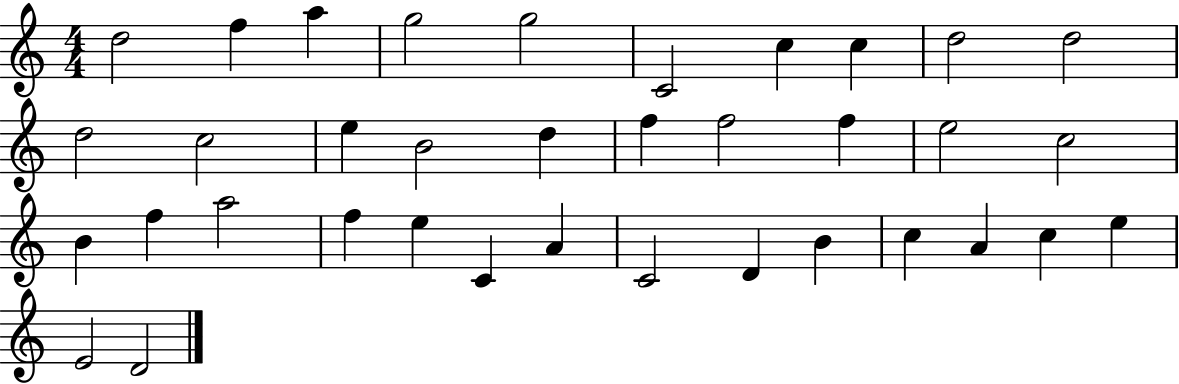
D5/h F5/q A5/q G5/h G5/h C4/h C5/q C5/q D5/h D5/h D5/h C5/h E5/q B4/h D5/q F5/q F5/h F5/q E5/h C5/h B4/q F5/q A5/h F5/q E5/q C4/q A4/q C4/h D4/q B4/q C5/q A4/q C5/q E5/q E4/h D4/h